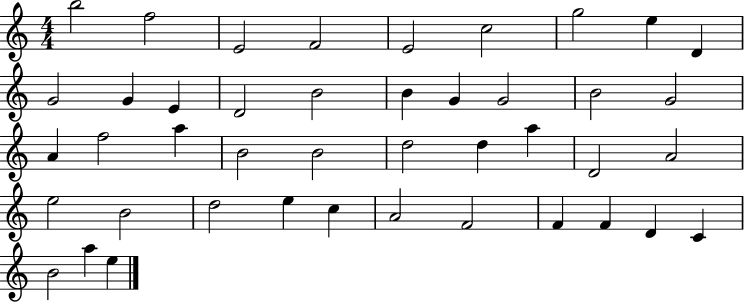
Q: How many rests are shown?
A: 0